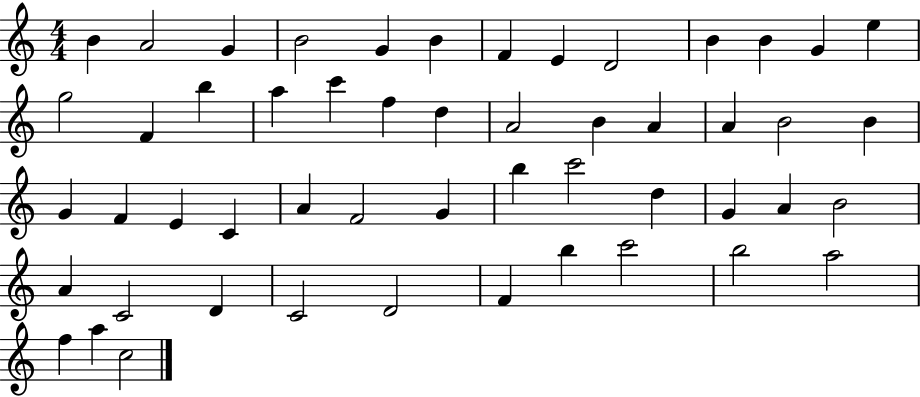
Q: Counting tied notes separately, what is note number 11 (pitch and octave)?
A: B4